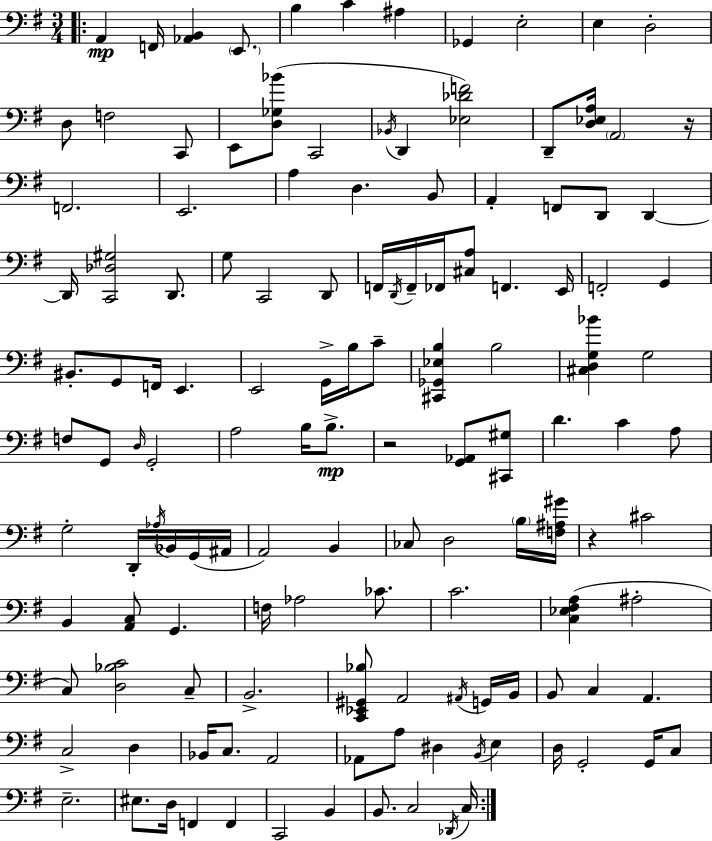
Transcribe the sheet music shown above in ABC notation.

X:1
T:
M:3/4
L:1/8
K:Em clef=bass
|: !mp!A,,2 =F,,/2 [_A,,B,,]2 E,,3/2 | B,2 C2 ^A,2 | _G,,2 .E,4 | E,2 .D,4 |
D, =F,4 C,, | E,, ([D,_G,_B] C,,4 | {/_B,,/2} D,,2 [_E,_D=F]4) | !tenuto!D,, [D,_E,A,]/2 A,,4 z/2 |
=F,,6 | E,,6 | A,2 D,3 B,, | .A,,2 =F,, D,, D,,2- |
D,,/2 [C,,_D,^G,]4 =D,,3/2 | G, C,,4 D,, | =F,,/2 {/D,,/2} !tenuto!=F,,/2 _F,,/2 [^C,A,] =F,,3 E,,/2 | .=F,,4 G,,2 |
.^B,,3/2 G,, =F,,/2 E,,3 | E,,4 !accent!G,,/2 B,/2 !tenuto!C | [^C,,_G,,_E,B,]2 B,4 | [^C,D,G,_B]2 G,4 |
=F, G,, {D,/2} .G,,4 | A,4 B,/2 !mp!!accent!B,3/2 | z4 [G,,_A,,] [^C,,^G,] | D3 C2 A, |
.G,4 .D,,/2 {/_A,/2} _B,,/2 (G,,/2 ^A,,/2 | A,,4) B,,2 | _C, D,4 B,/2 [=F,^A,^G]/2 | z2 ^C4 |
B,,2 [A,,C,] G,,3 | =F,/2 _A,4 _C3/2 | C6 | ([C,_E,F,A,]2 .^A,4 |
C,) [D,_B,C]4 !tenuto!C, | !accent!B,,6 | [C,,_E,,^G,,_B,] A,,4 {/^A,,/2} =G,,/2 =B,,/2 | B,, C,2 A,,3 |
!accent!C,4 D,2 | _B,,/2 C,3/2 A,,4 | _A,, =A, ^D,2 {/B,,/2} E,2 | D,/2 .G,,4 G,,/2 C, |
!tenuto!E,6 | ^E,3/2 D,/2 =F,,2 =F,,2 | C,,4 B,,2 | B,,3/2 C,4 {/_D,,/2} C,/2 :|